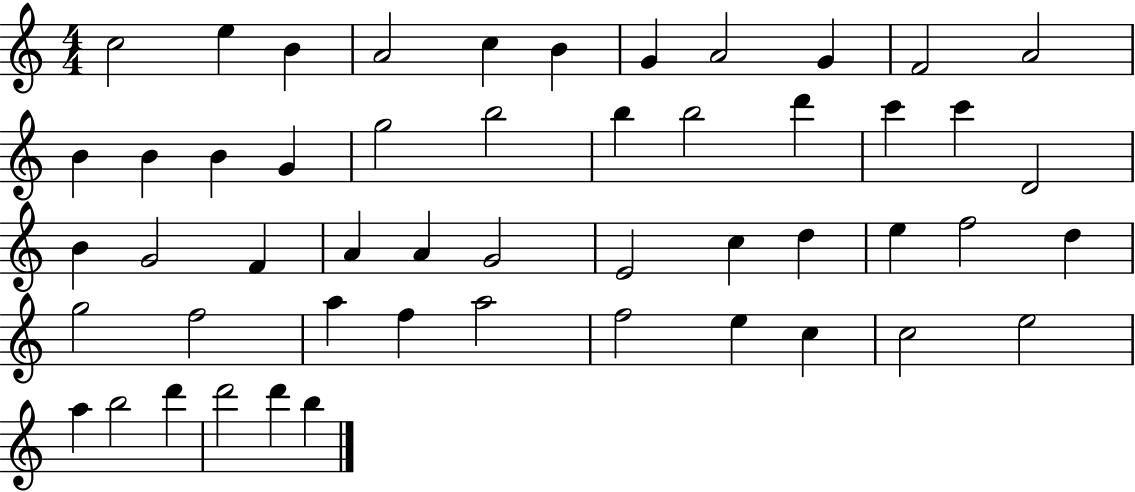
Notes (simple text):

C5/h E5/q B4/q A4/h C5/q B4/q G4/q A4/h G4/q F4/h A4/h B4/q B4/q B4/q G4/q G5/h B5/h B5/q B5/h D6/q C6/q C6/q D4/h B4/q G4/h F4/q A4/q A4/q G4/h E4/h C5/q D5/q E5/q F5/h D5/q G5/h F5/h A5/q F5/q A5/h F5/h E5/q C5/q C5/h E5/h A5/q B5/h D6/q D6/h D6/q B5/q